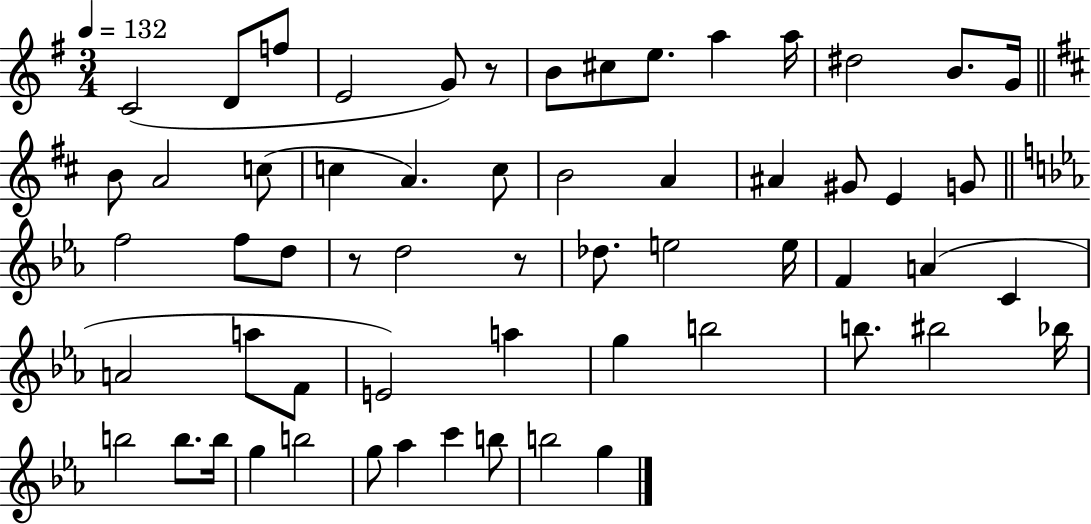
{
  \clef treble
  \numericTimeSignature
  \time 3/4
  \key g \major
  \tempo 4 = 132
  c'2( d'8 f''8 | e'2 g'8) r8 | b'8 cis''8 e''8. a''4 a''16 | dis''2 b'8. g'16 | \break \bar "||" \break \key b \minor b'8 a'2 c''8( | c''4 a'4.) c''8 | b'2 a'4 | ais'4 gis'8 e'4 g'8 | \break \bar "||" \break \key c \minor f''2 f''8 d''8 | r8 d''2 r8 | des''8. e''2 e''16 | f'4 a'4( c'4 | \break a'2 a''8 f'8 | e'2) a''4 | g''4 b''2 | b''8. bis''2 bes''16 | \break b''2 b''8. b''16 | g''4 b''2 | g''8 aes''4 c'''4 b''8 | b''2 g''4 | \break \bar "|."
}